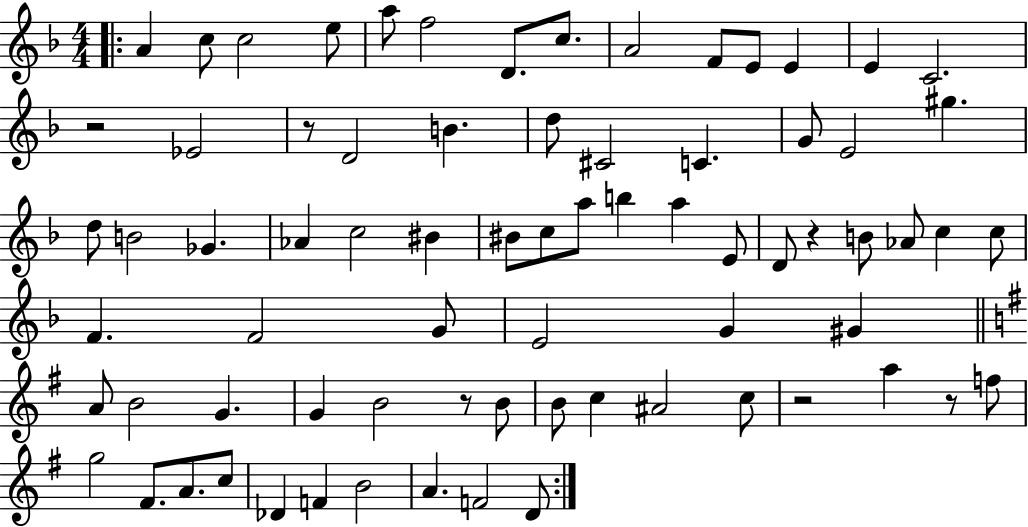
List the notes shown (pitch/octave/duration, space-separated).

A4/q C5/e C5/h E5/e A5/e F5/h D4/e. C5/e. A4/h F4/e E4/e E4/q E4/q C4/h. R/h Eb4/h R/e D4/h B4/q. D5/e C#4/h C4/q. G4/e E4/h G#5/q. D5/e B4/h Gb4/q. Ab4/q C5/h B#4/q B#4/e C5/e A5/e B5/q A5/q E4/e D4/e R/q B4/e Ab4/e C5/q C5/e F4/q. F4/h G4/e E4/h G4/q G#4/q A4/e B4/h G4/q. G4/q B4/h R/e B4/e B4/e C5/q A#4/h C5/e R/h A5/q R/e F5/e G5/h F#4/e. A4/e. C5/e Db4/q F4/q B4/h A4/q. F4/h D4/e